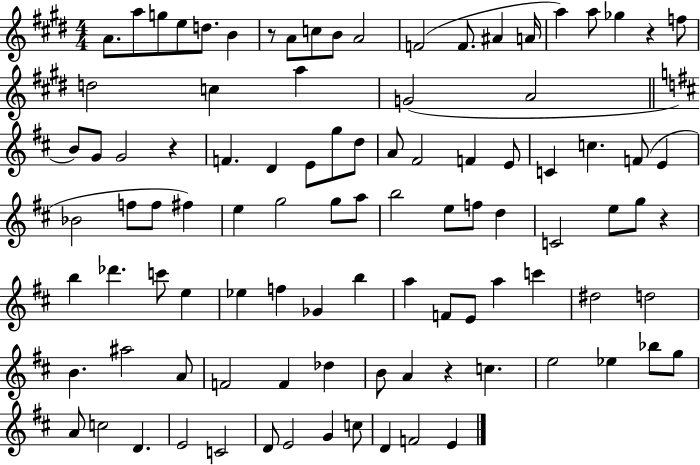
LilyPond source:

{
  \clef treble
  \numericTimeSignature
  \time 4/4
  \key e \major
  a'8. a''8 g''8 e''8 d''8. b'4 | r8 a'8 c''8 b'8 a'2 | f'2( f'8. ais'4 a'16 | a''4) a''8 ges''4 r4 f''8 | \break d''2 c''4 a''4 | g'2( a'2 | \bar "||" \break \key d \major b'8) g'8 g'2 r4 | f'4. d'4 e'8 g''8 d''8 | a'8 fis'2 f'4 e'8 | c'4 c''4. f'8( e'4 | \break bes'2 f''8 f''8 fis''4) | e''4 g''2 g''8 a''8 | b''2 e''8 f''8 d''4 | c'2 e''8 g''8 r4 | \break b''4 des'''4. c'''8 e''4 | ees''4 f''4 ges'4 b''4 | a''4 f'8 e'8 a''4 c'''4 | dis''2 d''2 | \break b'4. ais''2 a'8 | f'2 f'4 des''4 | b'8 a'4 r4 c''4. | e''2 ees''4 bes''8 g''8 | \break a'8 c''2 d'4. | e'2 c'2 | d'8 e'2 g'4 c''8 | d'4 f'2 e'4 | \break \bar "|."
}